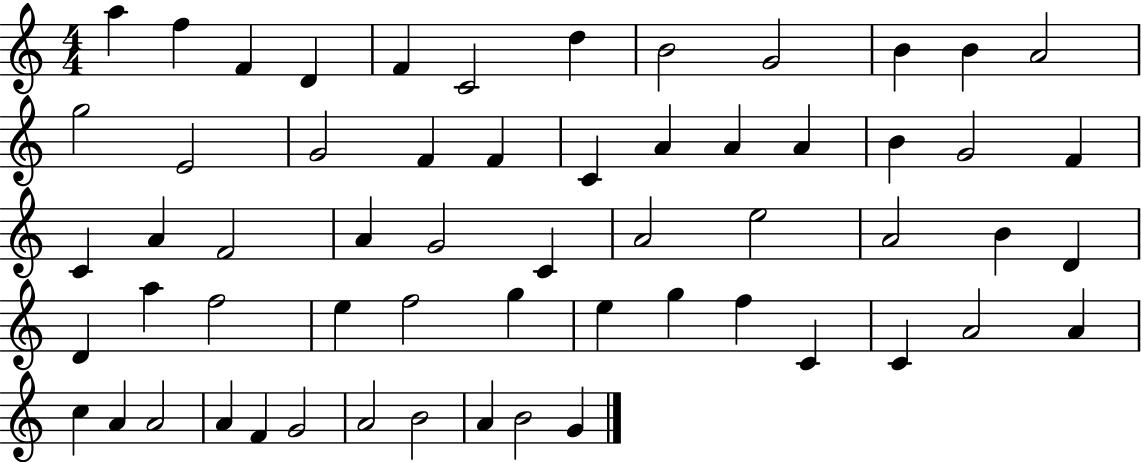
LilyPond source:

{
  \clef treble
  \numericTimeSignature
  \time 4/4
  \key c \major
  a''4 f''4 f'4 d'4 | f'4 c'2 d''4 | b'2 g'2 | b'4 b'4 a'2 | \break g''2 e'2 | g'2 f'4 f'4 | c'4 a'4 a'4 a'4 | b'4 g'2 f'4 | \break c'4 a'4 f'2 | a'4 g'2 c'4 | a'2 e''2 | a'2 b'4 d'4 | \break d'4 a''4 f''2 | e''4 f''2 g''4 | e''4 g''4 f''4 c'4 | c'4 a'2 a'4 | \break c''4 a'4 a'2 | a'4 f'4 g'2 | a'2 b'2 | a'4 b'2 g'4 | \break \bar "|."
}